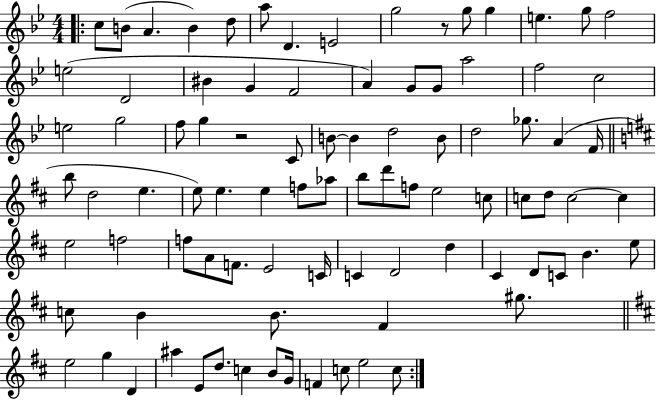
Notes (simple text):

C5/e B4/e A4/q. B4/q D5/e A5/e D4/q. E4/h G5/h R/e G5/e G5/q E5/q. G5/e F5/h E5/h D4/h B#4/q G4/q F4/h A4/q G4/e G4/e A5/h F5/h C5/h E5/h G5/h F5/e G5/q R/h C4/e B4/e B4/q D5/h B4/e D5/h Gb5/e. A4/q F4/s B5/e D5/h E5/q. E5/e E5/q. E5/q F5/e Ab5/e B5/e D6/e F5/e E5/h C5/e C5/e D5/e C5/h C5/q E5/h F5/h F5/e A4/e F4/e. E4/h C4/s C4/q D4/h D5/q C#4/q D4/e C4/e B4/q. E5/e C5/e B4/q B4/e. F#4/q G#5/e. E5/h G5/q D4/q A#5/q E4/e D5/e. C5/q B4/e G4/s F4/q C5/e E5/h C5/e